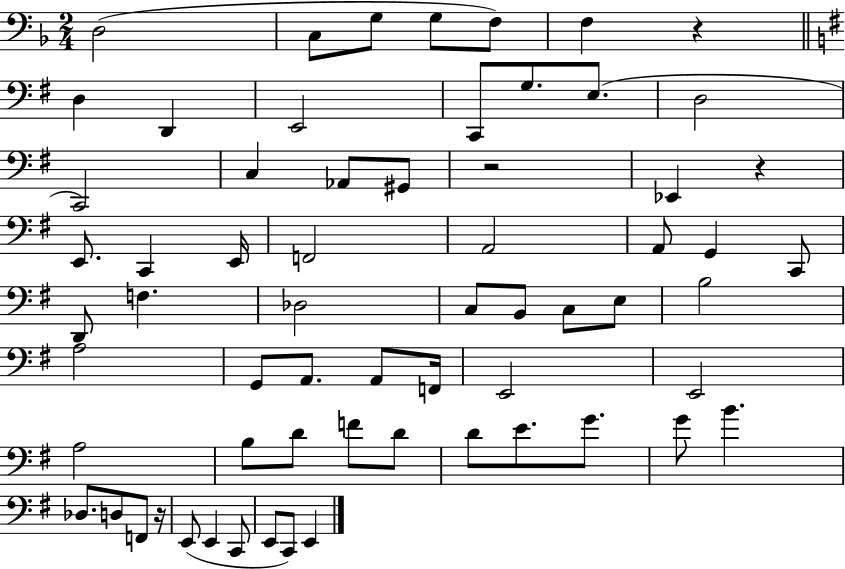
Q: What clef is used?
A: bass